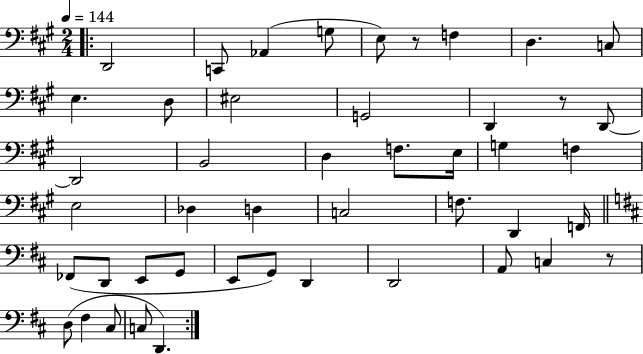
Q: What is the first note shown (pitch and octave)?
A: D2